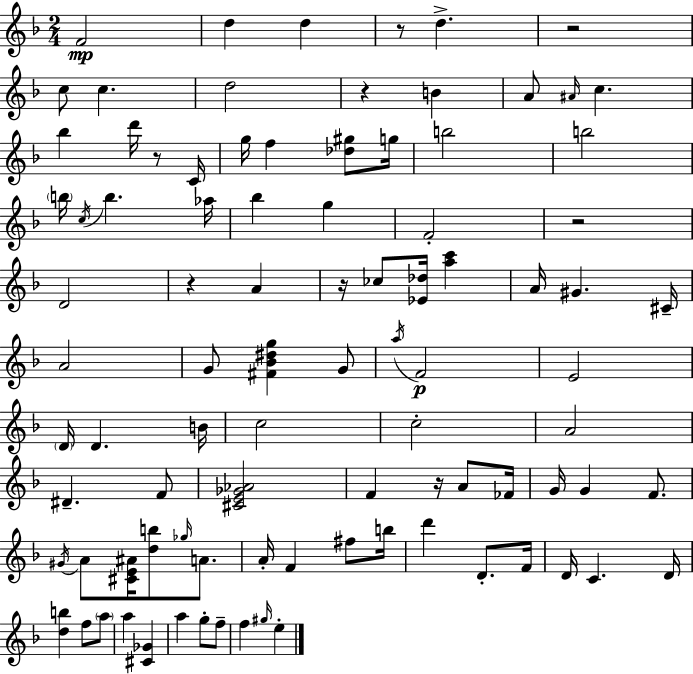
{
  \clef treble
  \numericTimeSignature
  \time 2/4
  \key d \minor
  f'2\mp | d''4 d''4 | r8 d''4.-> | r2 | \break c''8 c''4. | d''2 | r4 b'4 | a'8 \grace { ais'16 } c''4. | \break bes''4 d'''16 r8 c'16 | g''16 f''4 <des'' gis''>8 g''16 | b''2 | b''2 | \break \parenthesize b''16 \acciaccatura { c''16 } b''4. aes''16 | bes''4 g''4 | f'2-. | r2 | \break d'2 | r4 a'4 | r16 ces''8 <ees' des''>16 <a'' c'''>4 | a'16 gis'4. cis'16-- | \break a'2 | g'8 <fis' bes' dis'' g''>4 g'8 | \acciaccatura { a''16 }\p f'2 | e'2 | \break \parenthesize d'16 d'4. b'16 | c''2 | c''2-. | a'2 | \break dis'4.-- f'8 | <cis' e' ges' aes'>2 | f'4 r16 a'8 fes'16 | g'16 g'4 f'8. | \break \acciaccatura { gis'16 } a'8 <cis' e' ais'>16 <d'' b''>8 \grace { ges''16 } a'8. | a'16-. f'4 fis''8 b''16 | d'''4 d'8.-. f'16 | d'16 c'4. d'16 | \break <d'' b''>4 f''8 \parenthesize a''8 | a''4 <cis' ges'>4 | a''4 g''8-. f''8-- | f''4 \grace { gis''16 } e''4-. | \break \bar "|."
}